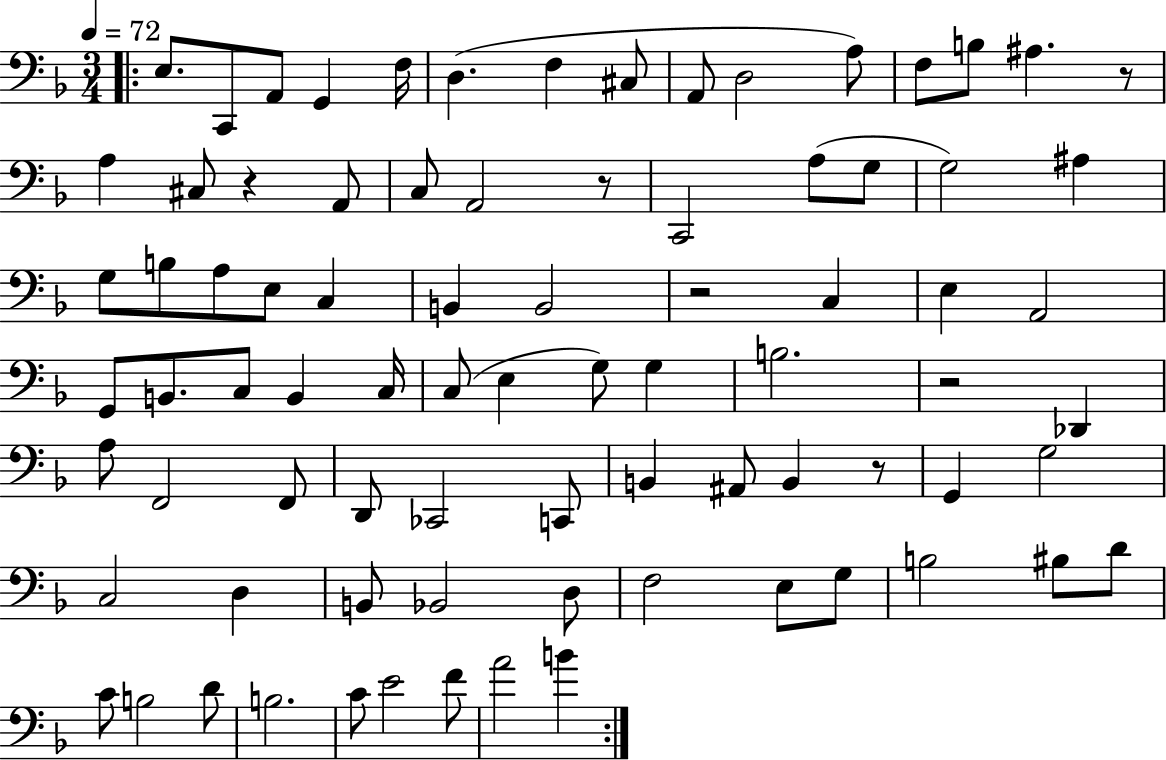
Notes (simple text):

E3/e. C2/e A2/e G2/q F3/s D3/q. F3/q C#3/e A2/e D3/h A3/e F3/e B3/e A#3/q. R/e A3/q C#3/e R/q A2/e C3/e A2/h R/e C2/h A3/e G3/e G3/h A#3/q G3/e B3/e A3/e E3/e C3/q B2/q B2/h R/h C3/q E3/q A2/h G2/e B2/e. C3/e B2/q C3/s C3/e E3/q G3/e G3/q B3/h. R/h Db2/q A3/e F2/h F2/e D2/e Cb2/h C2/e B2/q A#2/e B2/q R/e G2/q G3/h C3/h D3/q B2/e Bb2/h D3/e F3/h E3/e G3/e B3/h B#3/e D4/e C4/e B3/h D4/e B3/h. C4/e E4/h F4/e A4/h B4/q